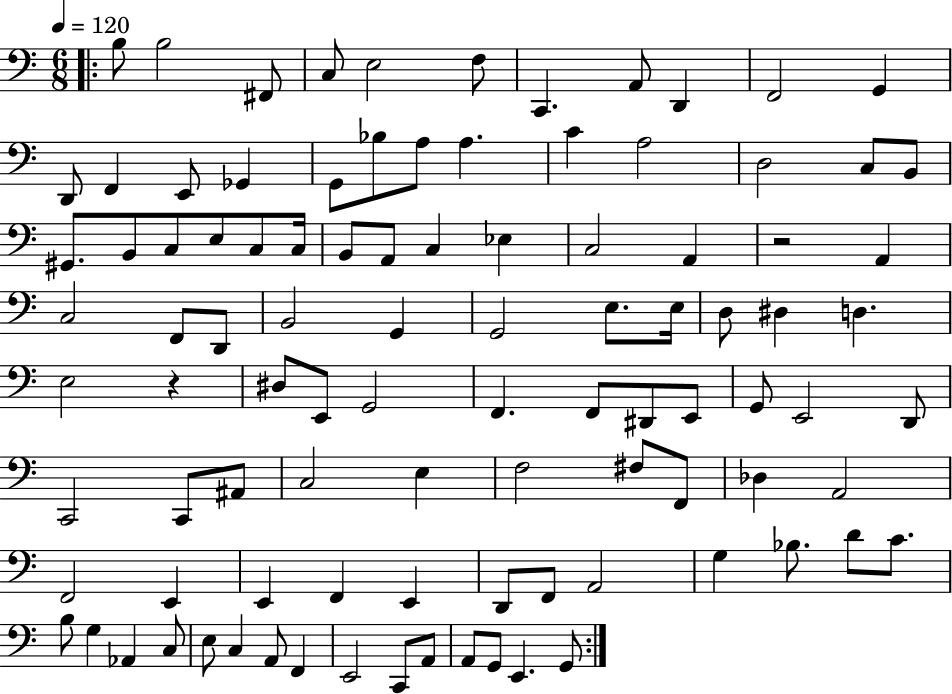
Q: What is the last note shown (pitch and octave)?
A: G2